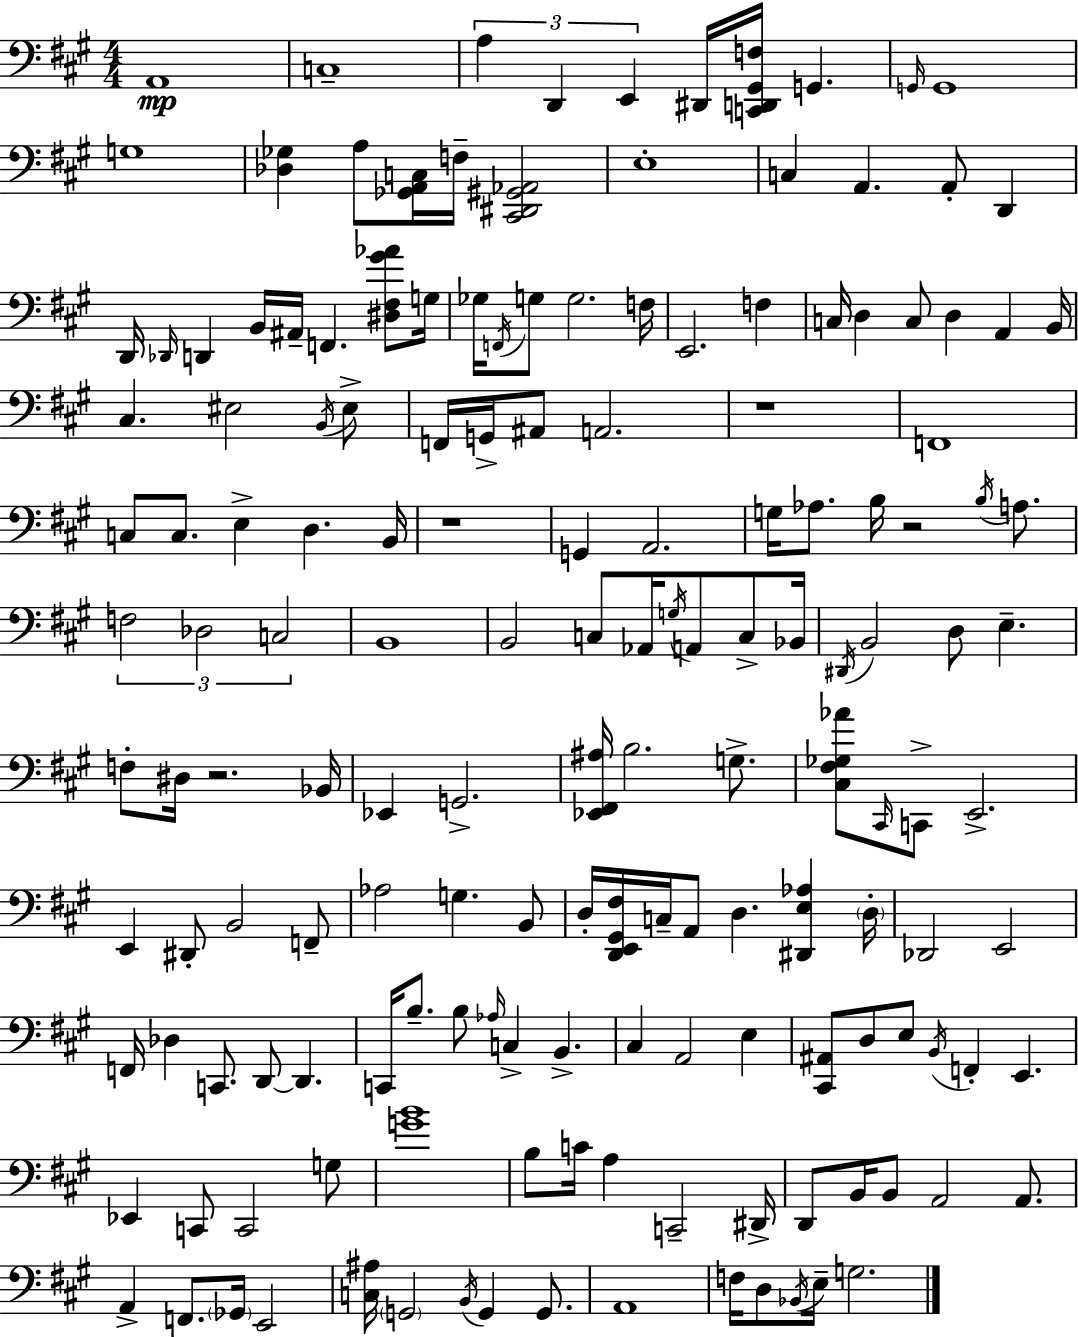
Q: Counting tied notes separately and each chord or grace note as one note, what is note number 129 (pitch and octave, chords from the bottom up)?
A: C2